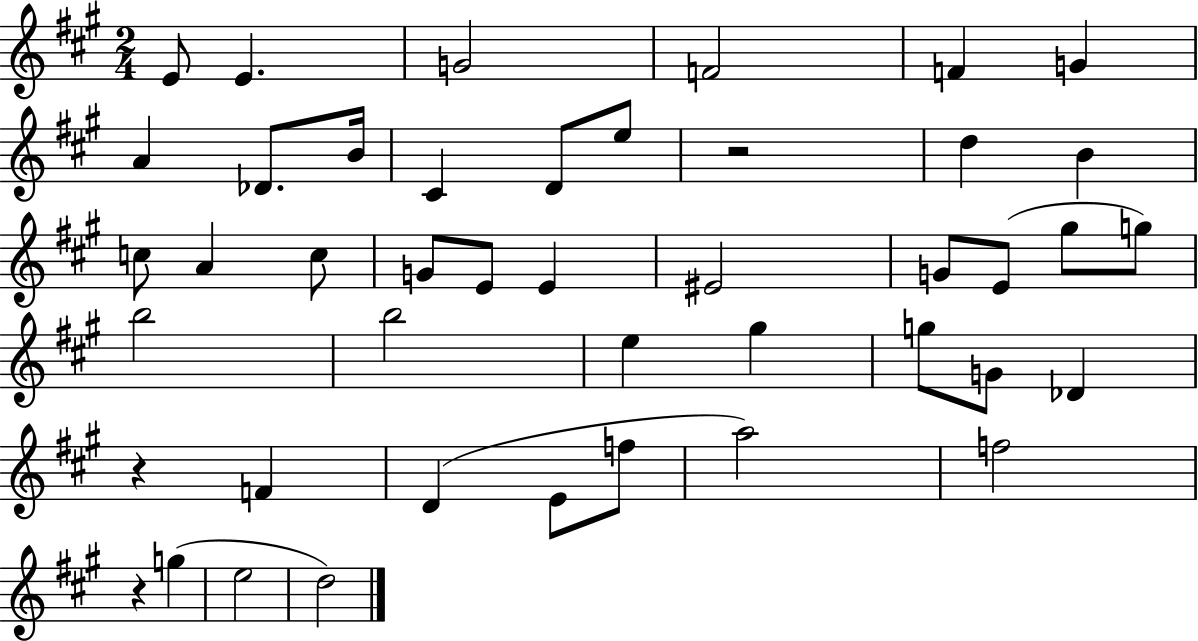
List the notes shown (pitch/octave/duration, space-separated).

E4/e E4/q. G4/h F4/h F4/q G4/q A4/q Db4/e. B4/s C#4/q D4/e E5/e R/h D5/q B4/q C5/e A4/q C5/e G4/e E4/e E4/q E#4/h G4/e E4/e G#5/e G5/e B5/h B5/h E5/q G#5/q G5/e G4/e Db4/q R/q F4/q D4/q E4/e F5/e A5/h F5/h R/q G5/q E5/h D5/h